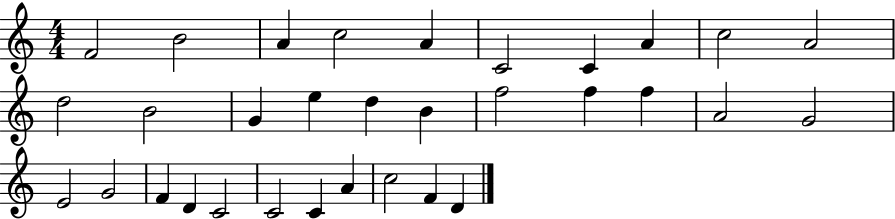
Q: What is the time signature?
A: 4/4